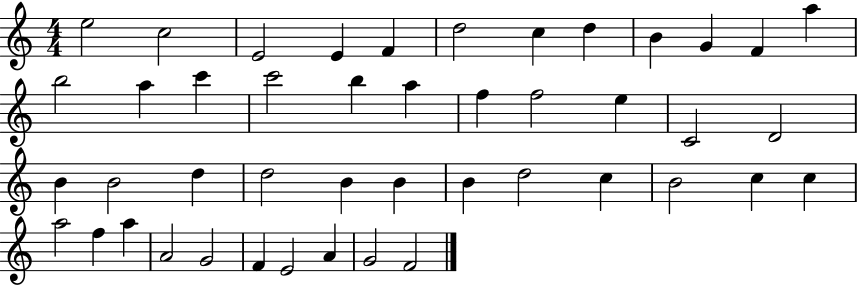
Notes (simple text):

E5/h C5/h E4/h E4/q F4/q D5/h C5/q D5/q B4/q G4/q F4/q A5/q B5/h A5/q C6/q C6/h B5/q A5/q F5/q F5/h E5/q C4/h D4/h B4/q B4/h D5/q D5/h B4/q B4/q B4/q D5/h C5/q B4/h C5/q C5/q A5/h F5/q A5/q A4/h G4/h F4/q E4/h A4/q G4/h F4/h